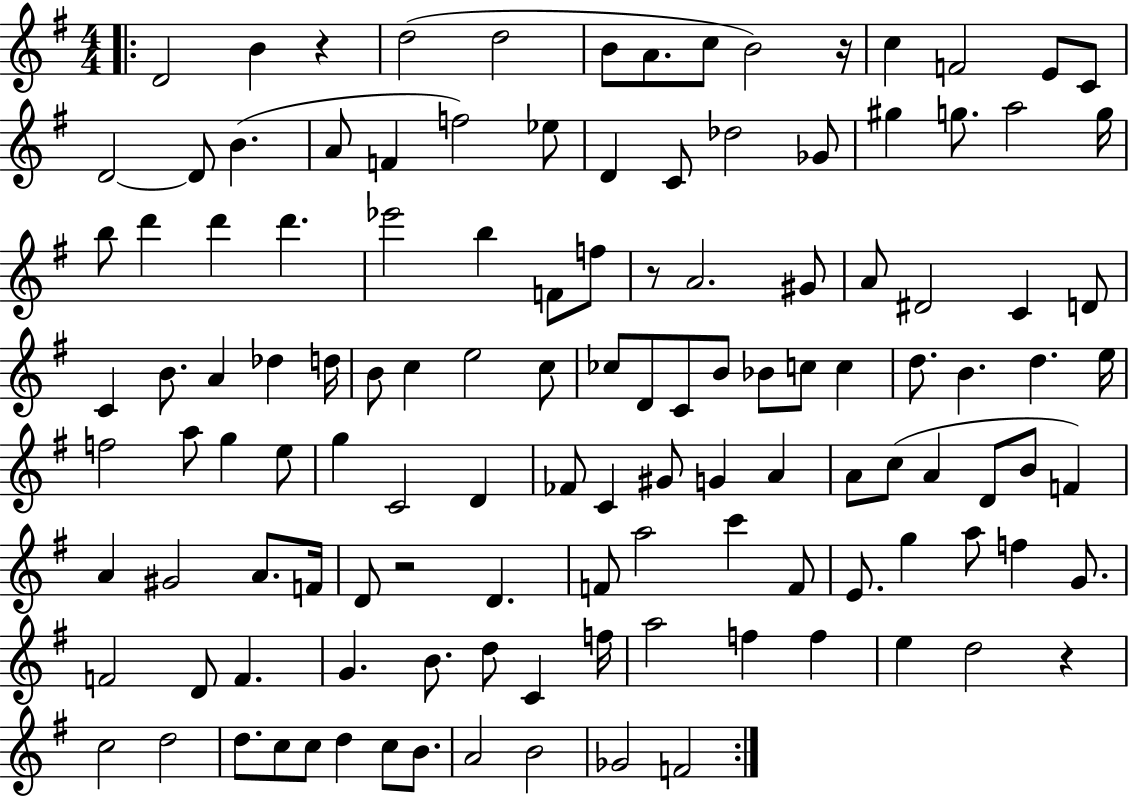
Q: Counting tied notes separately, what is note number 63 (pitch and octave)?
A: A5